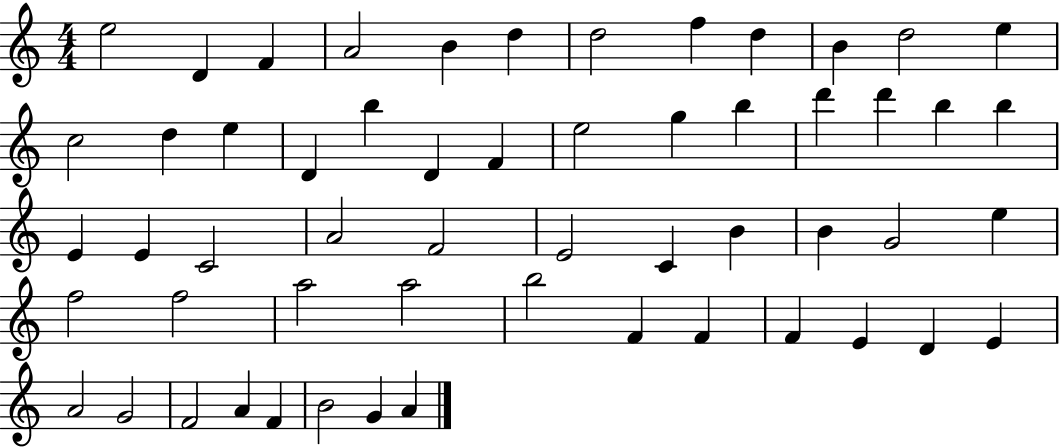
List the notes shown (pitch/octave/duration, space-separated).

E5/h D4/q F4/q A4/h B4/q D5/q D5/h F5/q D5/q B4/q D5/h E5/q C5/h D5/q E5/q D4/q B5/q D4/q F4/q E5/h G5/q B5/q D6/q D6/q B5/q B5/q E4/q E4/q C4/h A4/h F4/h E4/h C4/q B4/q B4/q G4/h E5/q F5/h F5/h A5/h A5/h B5/h F4/q F4/q F4/q E4/q D4/q E4/q A4/h G4/h F4/h A4/q F4/q B4/h G4/q A4/q